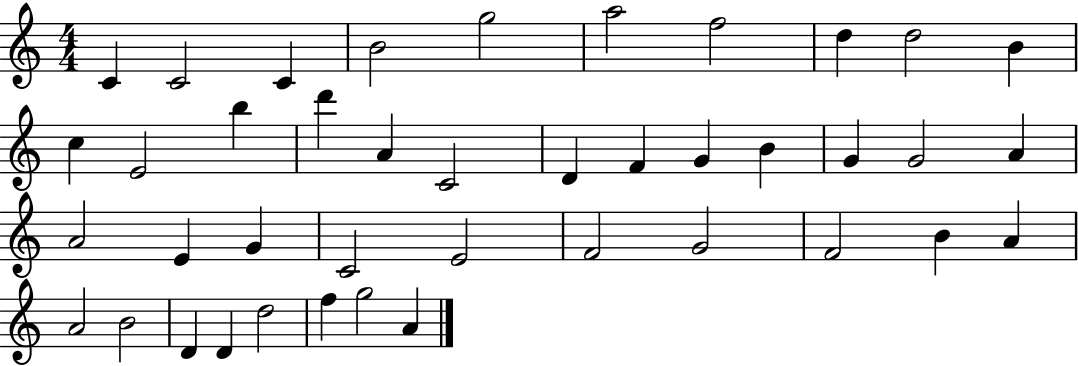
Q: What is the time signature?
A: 4/4